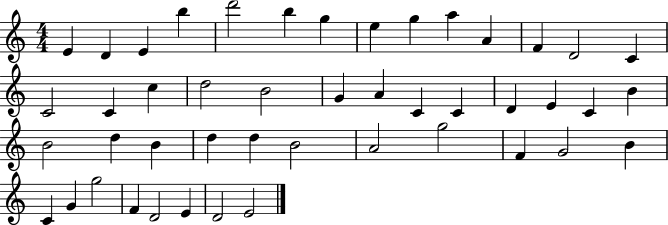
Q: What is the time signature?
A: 4/4